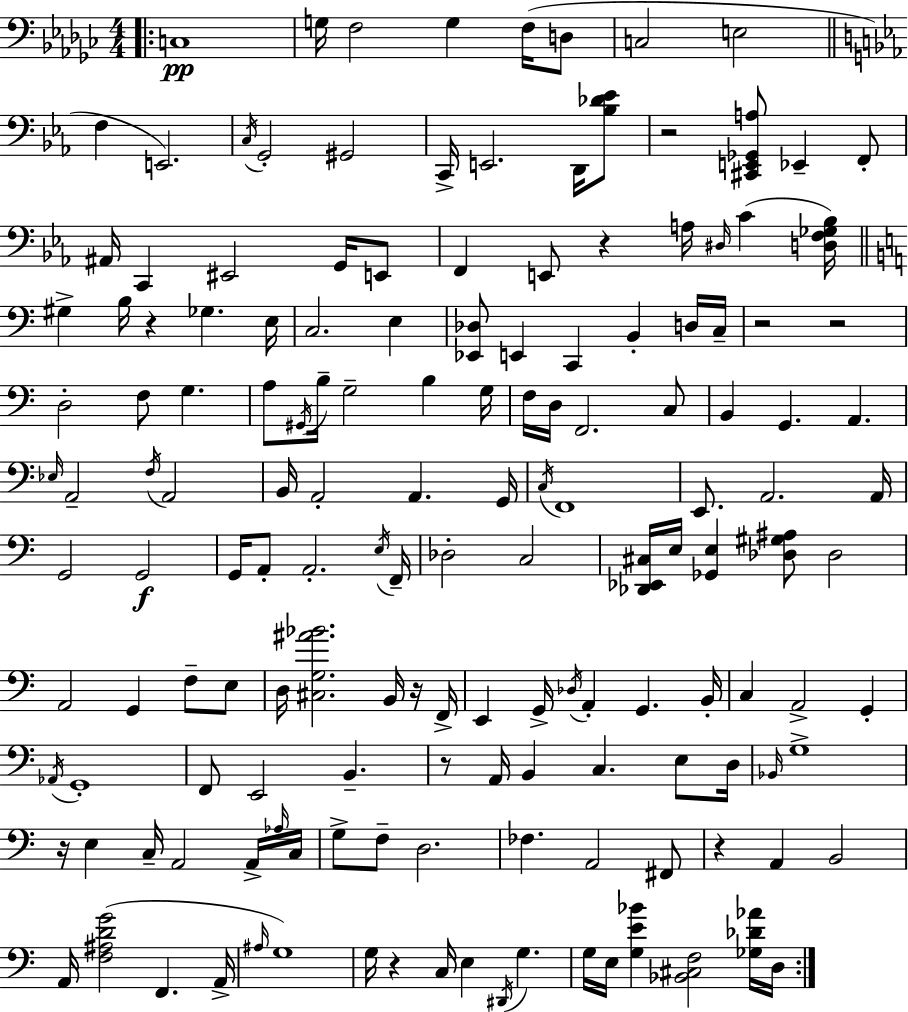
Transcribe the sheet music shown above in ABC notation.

X:1
T:
M:4/4
L:1/8
K:Ebm clef=bass
|: !pp!=C,8 | =G,/2 F,4 =G,2 (F,/2 =D, | =C,4 =E,4 ||
K:Cm clef=bass
F,2 =E,,6) | {/C,/2} .G,,4 ^G,,4 | !accent!C,,/2 =E,,6 D,,/2 [B,_D_E] | z4 [^C,,=E,,_G,,=A,] !tenuto!_E,,2 .F,, |
^A,,/2 C,,2 ^E,,4 G,,/2 =E,, | F,,2 =E,, z2 =A,/2 {^D,/2} (C2 [=D,F,_G,B,]/2) ||
K:C clef=bass
!accent!^G,2 B,/2 z2 _G,3 E,/2 | C,6 E,2 | [_E,,_D,] =E,,2 C,,2 .B,,2 =D,/2 !tenuto!C,/2 | z4 z4 |
.D,4 F, G,3 | A, {/^G,,/2} !tenuto!B,/2 !tenuto!=G,4 B,2 =G,/2 | F,/2 D,/2 F,,6 C, | B,,2 G,,3 A,,3 |
{_E,/2} !tenuto!A,,4 {/F,/2} A,,4 | B,,/2 .A,,4 A,,3 G,,/2 | {/C,/2} F,,8 | E,,3/2 A,,6 A,,/2 |
G,,4 !f!G,,4 | G,,/2 .A,, .A,,6 {/E,/2} !tenuto!F,,/2 | ._D,4 C,4 | [_D,,_E,,^C,]/2 =E,/2 [_G,,=E,]2 [_D,^G,^A,] _D,4 |
A,,4 G,,2 !tenuto!F, E, | D,/2 [^C,G,^A_B]6 =B,,/2 z/2 !accent!F,,/2 | E,,2 !accent!G,,/2 {/_D,/2} .A,,2 G,,3 .B,,/2 | C,2 !accent!A,,4 .G,,2 |
{/_A,,/2} .G,,8 | F,, E,,4 !tenuto!B,,3 | z A,,/2 B,,2 C,3 E, D,/2 | {_B,,/2} !accent!G,8 |
z/2 E,2 !tenuto!C,/2 A,,4 !accent!A,,/2 {_A,/2} C,/2 | !accent!G, !tenuto!F, D,6 | _F,3 A,,4 ^F,, | z2 A,,2 B,,4 |
A,,/2 ([F,^A,DG]4 F,,3 !accent!=A,,/2 | {^A,/2} G,8) | G,/2 z2 C,/2 E,2 {/^D,,/2} G,3 | G,/2 E,/2 [G,E_B]2 [_B,,^C,F,]4 [_G,_D_A]/2 =D,/2 :|